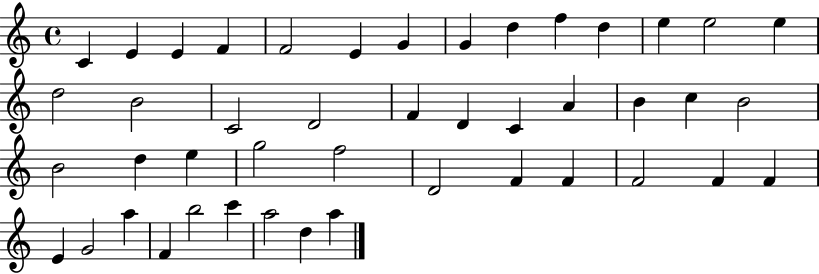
X:1
T:
M:C
L:1/8
K:C
C2 E2 E2 F2 | F4 E2 G2 | G2 d2 f2 d2 | e2 e4 e2 |
d4 B4 | C4 D4 | F2 D2 C2 A2 | B2 c2 B4 |
B4 d2 e2 | g4 f4 | D4 F2 F2 | F4 F2 F2 |
E2 G4 a2 | F2 b4 c'2 | a4 d2 a2 |]